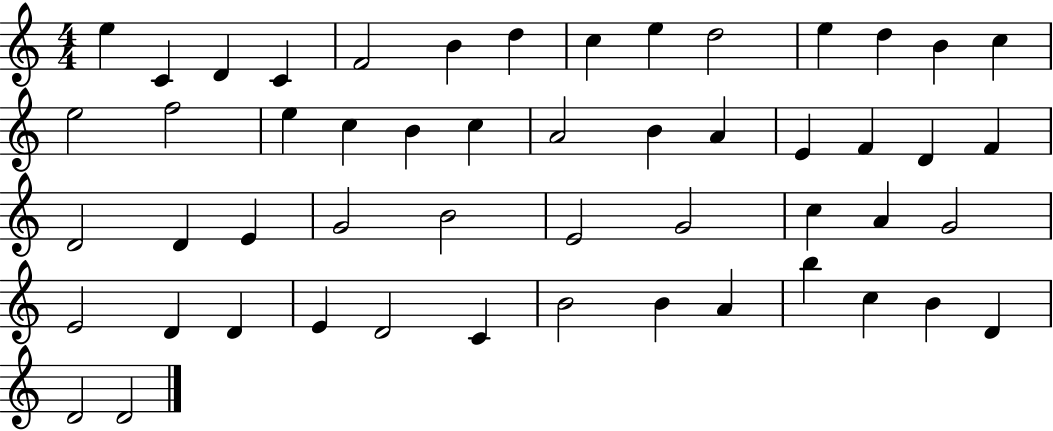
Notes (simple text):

E5/q C4/q D4/q C4/q F4/h B4/q D5/q C5/q E5/q D5/h E5/q D5/q B4/q C5/q E5/h F5/h E5/q C5/q B4/q C5/q A4/h B4/q A4/q E4/q F4/q D4/q F4/q D4/h D4/q E4/q G4/h B4/h E4/h G4/h C5/q A4/q G4/h E4/h D4/q D4/q E4/q D4/h C4/q B4/h B4/q A4/q B5/q C5/q B4/q D4/q D4/h D4/h